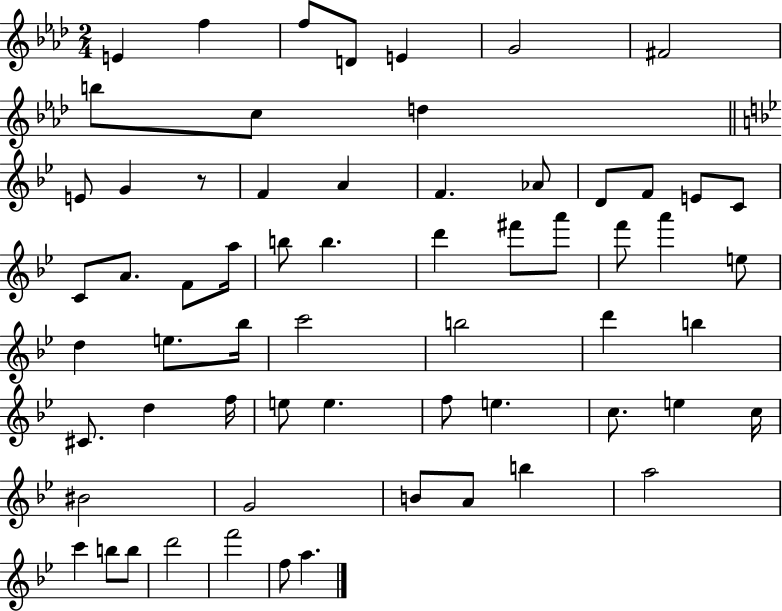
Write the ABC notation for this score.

X:1
T:
M:2/4
L:1/8
K:Ab
=E2 f2 | f =D =E2 | G4 | ^F4 |
=b c =d2 ||
K:Bb
=E G2 z | F2 A2 | F3 _A | D F =E C |
C A3/2 F a/2 | =b =b3 | d'2 ^f' a' | f' a'2 =e |
d2 =e3/2 b/2 | c'4 | =b4 | d'2 =b2 |
^C3/2 d2 f/2 | =e =e3 | f =e3 | c3/2 =e2 c/2 |
^B4 | G4 | =B A =b2 | a4 |
c'2 =b =b | d'4 | f'4 | f a3 |]